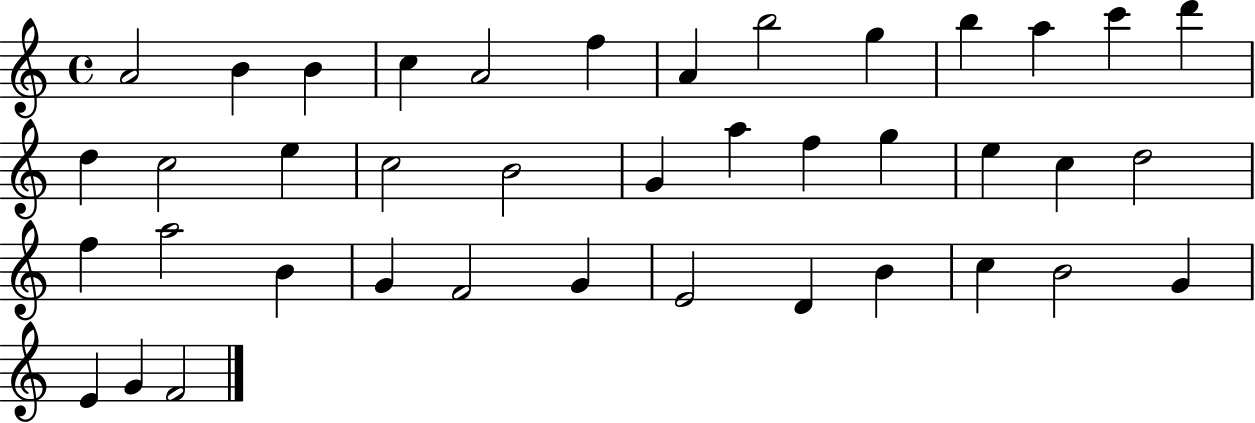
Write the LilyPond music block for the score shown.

{
  \clef treble
  \time 4/4
  \defaultTimeSignature
  \key c \major
  a'2 b'4 b'4 | c''4 a'2 f''4 | a'4 b''2 g''4 | b''4 a''4 c'''4 d'''4 | \break d''4 c''2 e''4 | c''2 b'2 | g'4 a''4 f''4 g''4 | e''4 c''4 d''2 | \break f''4 a''2 b'4 | g'4 f'2 g'4 | e'2 d'4 b'4 | c''4 b'2 g'4 | \break e'4 g'4 f'2 | \bar "|."
}